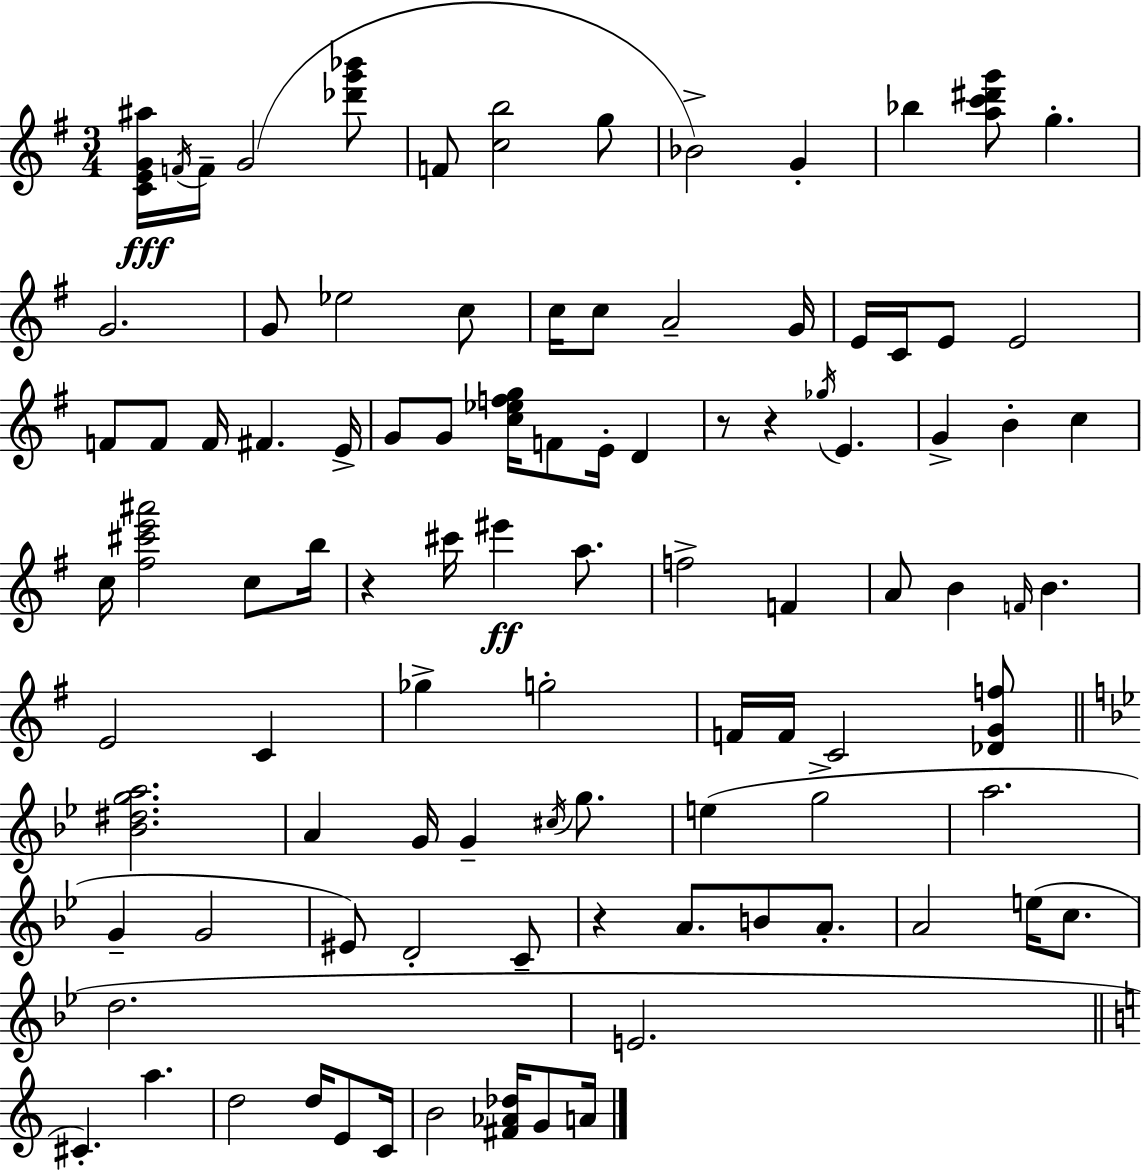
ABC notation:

X:1
T:
M:3/4
L:1/8
K:Em
!fff![CEG^a]/2 {/=F/2} !tenuto!=F/2 (G4 [_d'g'_b'] | =F [cb]4 g | !accent!_B4) .G2 | _b2 [ac'^d'g'] .g3 |
G6 | G _e4 c | c/2 c !tenuto!A4 G/2 | E/2 C/2 E E4 |
=F =F =F/2 ^F3 !accent!E/2 | G G [c_e=fg]/2 =F .=E/2 D2 | z z2 {/_g/2} E3 | !accent!G2 .B2 c2 |
c/2 [f^c'e'^a']4 =c b/2 | z2 ^c'/2 !ff!^e'2 a3/2 | !accent!=f4 =F2 | A B2 {=F/2} B3 |
E4 C2 | !accent!_g2 .=g4 | =F/2 =F/2 C4 [_DG=f] ||
K:Gm
[B^dga]6 | A2 G/2 !tenuto!G2 {/^c/2} g3/2 | (=e2 !accent!g4 | a6 |
!tenuto!G2 G4 | ^E) .D4 !tenuto!C | z2 A3/2 =B .A3/2 | A4 (=e/2 c3/2 |
d6 | =E6 ||
K:C
.^C3) a3 | d4 d/2 E C/2 | B4 [^F_A_d]/2 G =A/2 |]